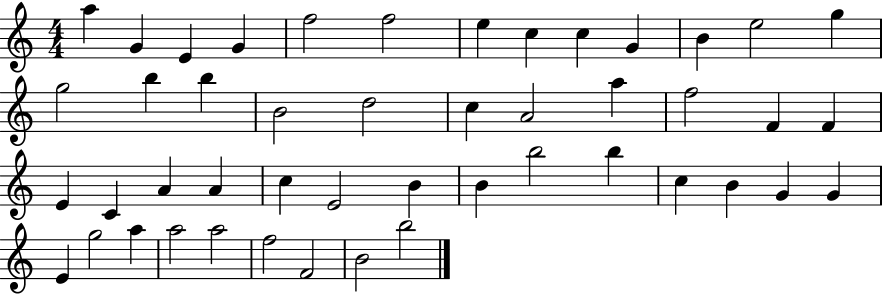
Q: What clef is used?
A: treble